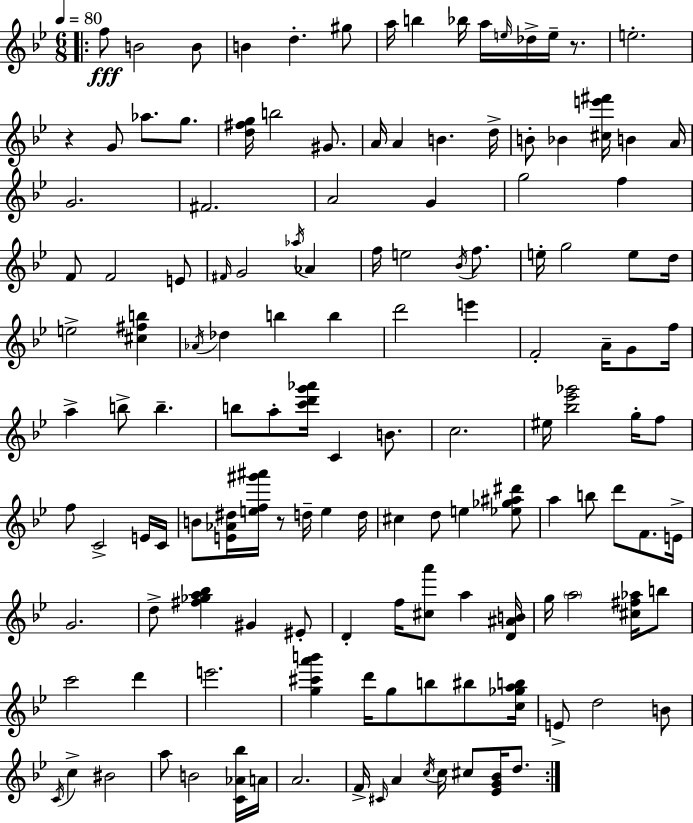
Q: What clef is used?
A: treble